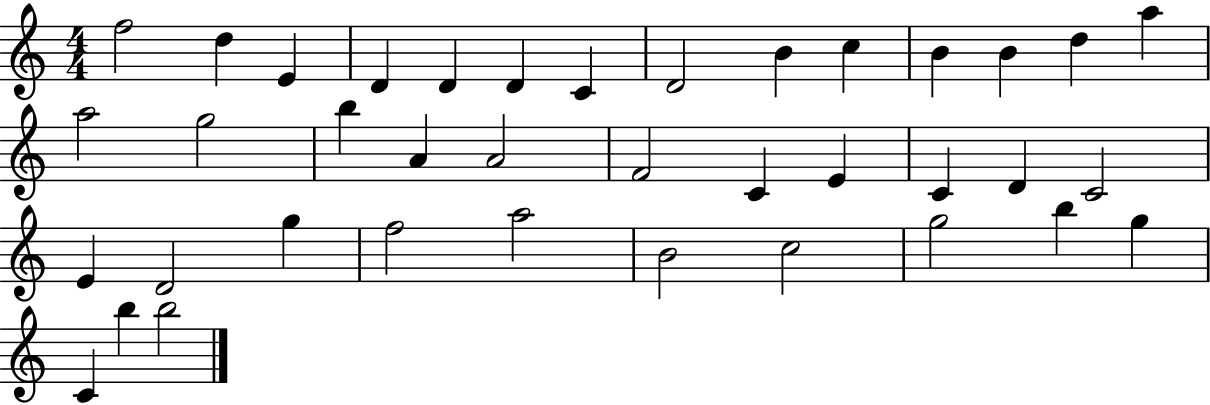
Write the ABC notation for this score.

X:1
T:
M:4/4
L:1/8
K:C
f4 d2 E2 | D2 D2 D2 C2 | D4 B2 c2 | B2 B2 d2 a2 |
a4 g4 | b2 A2 A4 | F4 C2 E2 | C2 D2 C4 |
E2 D4 g2 | f4 a4 | B4 c4 | g4 b2 g2 |
C2 b2 b4 |]